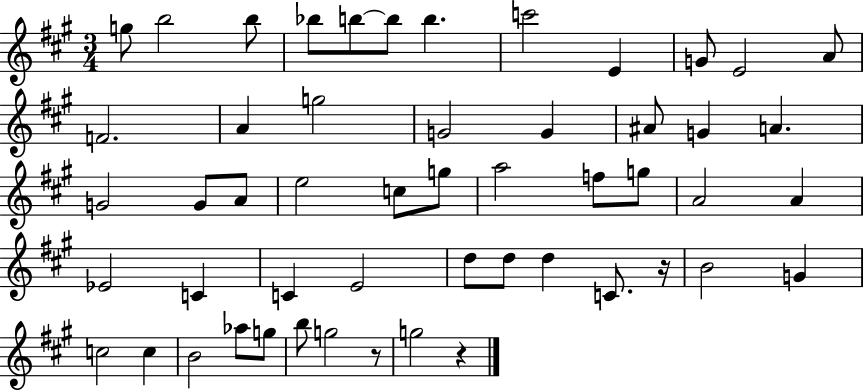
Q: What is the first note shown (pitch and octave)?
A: G5